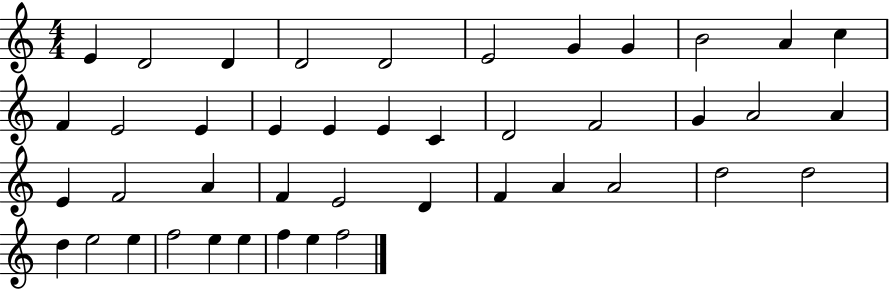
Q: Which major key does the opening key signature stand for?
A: C major